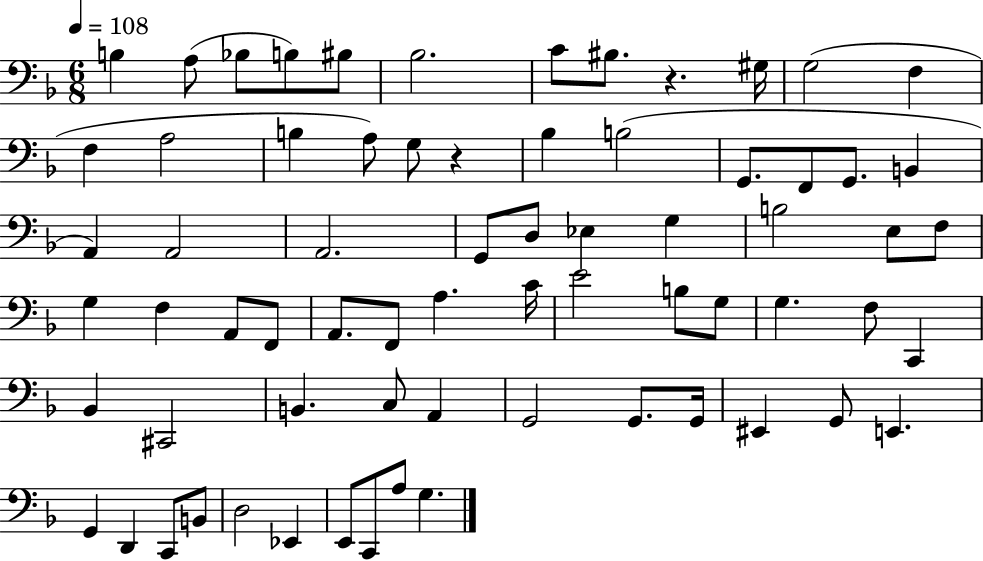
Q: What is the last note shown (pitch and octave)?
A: G3